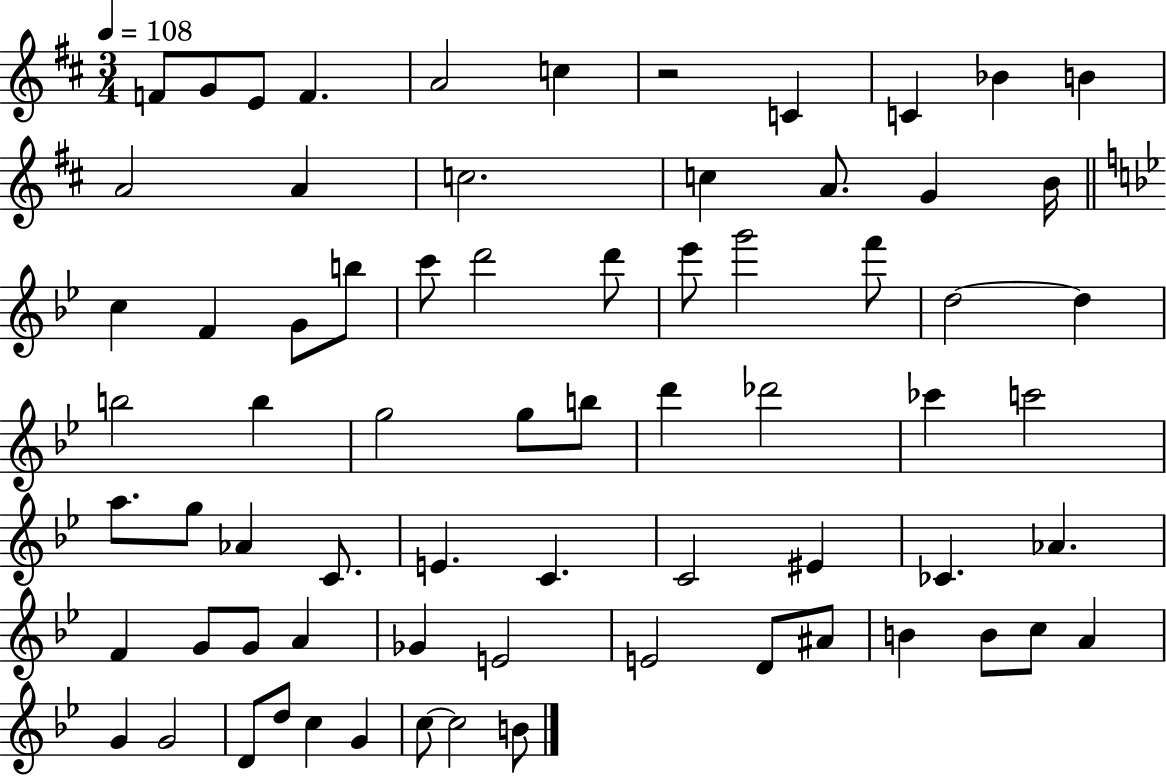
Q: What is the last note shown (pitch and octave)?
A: B4